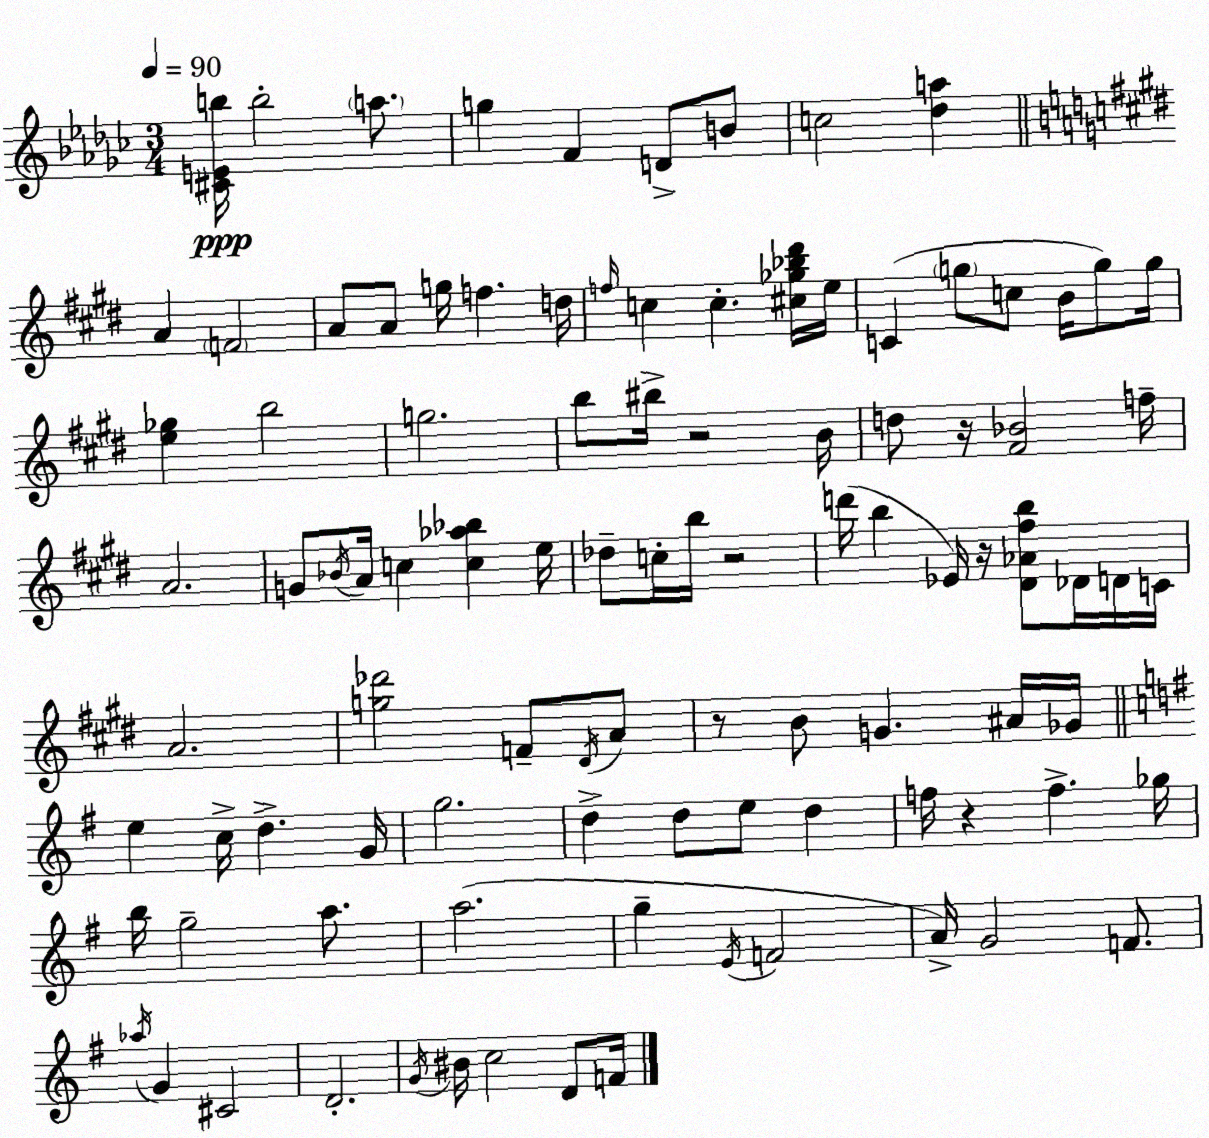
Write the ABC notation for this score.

X:1
T:
M:3/4
L:1/8
Q:1/4=90
K:Ebm
!ppp![^C=E=b]/2 .=b4 =a3/2 | =g2 F2 !accent!=D =B | =c4 [d=a]2 ||
K:E
A2 =F4 | A A =g/2 =f3 =d/2 | {=f/2} =c2 .=c3 [^c_g_bd']/2 e/2 | (=C2 =g =c B/2 =g) =g/2 |
[e_g]2 b4 | =g6 | b !accent!^b/2 z4 =B/2 | =d z/2 [F_B]4 !tenuto!=f/2 |
A6 | =G {/_B/2} A/2 =c2 [=c_a_b]2 e/2 | !tenuto!_d .=c/2 b/2 z4 | (=d'/2 b2 _E/2) z/2 [^D_Afb] _D/2 =D/2 =C/2 |
A6 | [=g_d']4 !tenuto!=F {/^D/2} A | z B =G3 ^A/2 _G/2 ||
K:Em
e2 !accent!c/2 !accent!d3 G/2 | g6 | !accent!d2 d e d2 | =f/2 z2 !accent!=f3 _g/2 |
b/2 !tenuto!g4 a3/2 | (a6 | !tenuto!g2 {/E/2} =F4 | !accent!A/2) G4 =F3/2 |
{/_a/2} G2 ^C4 | .D6 | {/G/2} ^B/2 c4 D =F/2 |]